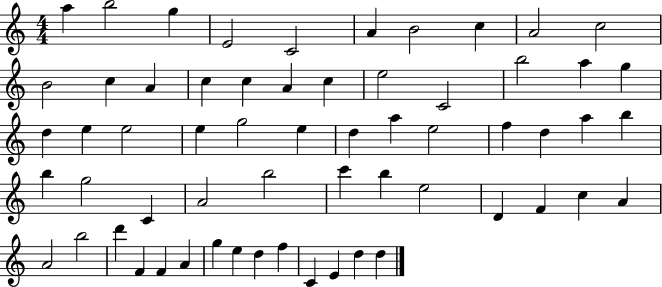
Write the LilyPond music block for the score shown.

{
  \clef treble
  \numericTimeSignature
  \time 4/4
  \key c \major
  a''4 b''2 g''4 | e'2 c'2 | a'4 b'2 c''4 | a'2 c''2 | \break b'2 c''4 a'4 | c''4 c''4 a'4 c''4 | e''2 c'2 | b''2 a''4 g''4 | \break d''4 e''4 e''2 | e''4 g''2 e''4 | d''4 a''4 e''2 | f''4 d''4 a''4 b''4 | \break b''4 g''2 c'4 | a'2 b''2 | c'''4 b''4 e''2 | d'4 f'4 c''4 a'4 | \break a'2 b''2 | d'''4 f'4 f'4 a'4 | g''4 e''4 d''4 f''4 | c'4 e'4 d''4 d''4 | \break \bar "|."
}